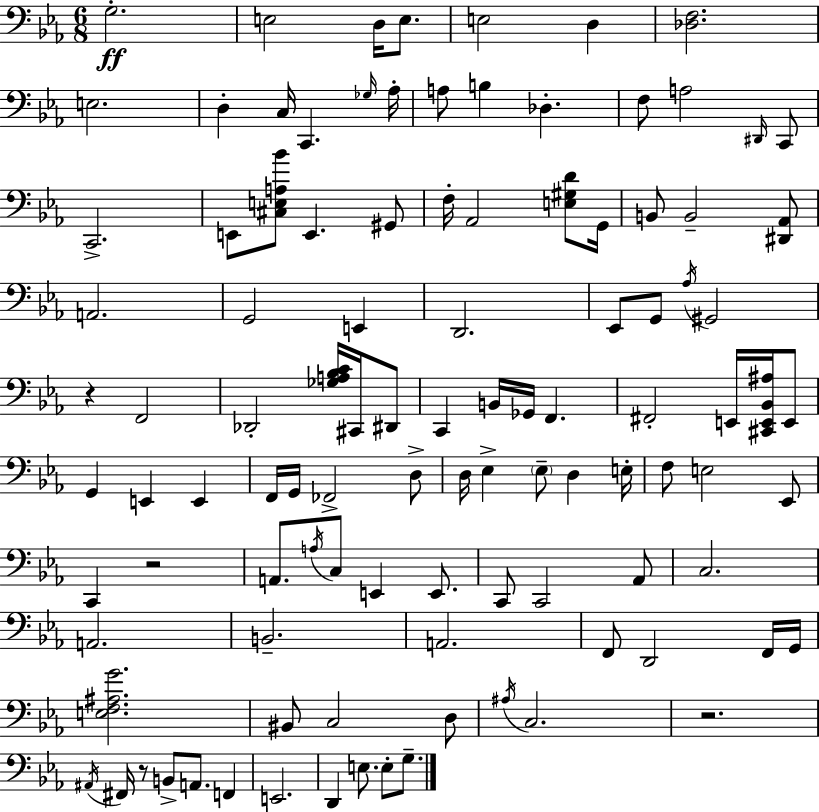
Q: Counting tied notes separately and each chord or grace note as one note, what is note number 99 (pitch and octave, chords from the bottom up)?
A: E3